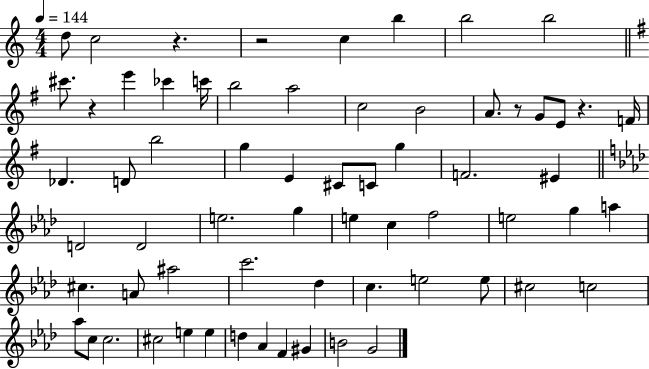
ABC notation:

X:1
T:
M:4/4
L:1/8
Q:1/4=144
K:C
d c4 z3 | z4 c2 b2 | b4 b4 ||
K:Em
^c'3/2 z2 e'2 _c'2 =c'/2 | b4 a4 | c4 B4 | A3/2 z G E z3 =F/2 |
_D3 =D b4 | g2 E2 ^C =C g2 | =F6 ^E2 ||
K:Ab
=D4 =D4 | =e6 g2 | =e2 c2 f4 | =e4 g2 =a2 |
^c3 =A ^a4 | c'6 d2 | c3 =e4 =e | ^c4 =c4 |
a c c6 | ^c4 =e2 =e2 | =d2 A2 F2 ^G2 | =B4 G4 |]